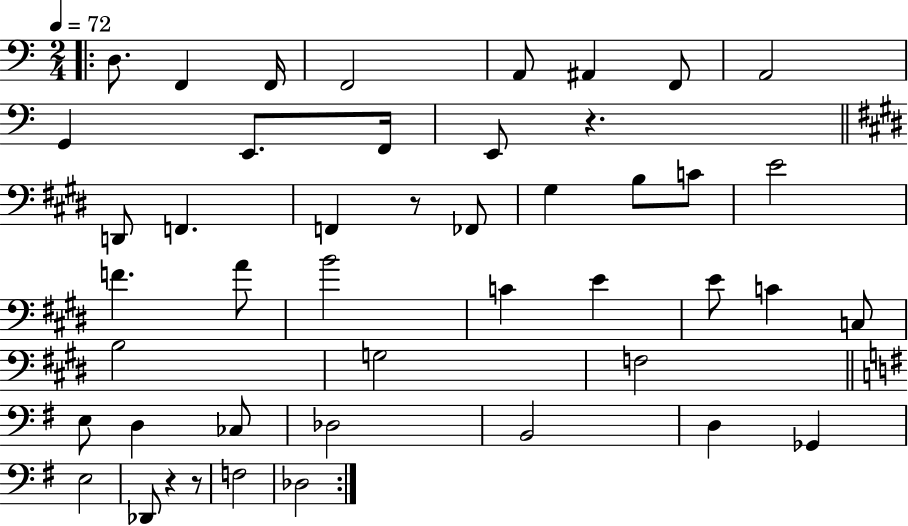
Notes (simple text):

D3/e. F2/q F2/s F2/h A2/e A#2/q F2/e A2/h G2/q E2/e. F2/s E2/e R/q. D2/e F2/q. F2/q R/e Fb2/e G#3/q B3/e C4/e E4/h F4/q. A4/e B4/h C4/q E4/q E4/e C4/q C3/e B3/h G3/h F3/h E3/e D3/q Cb3/e Db3/h B2/h D3/q Gb2/q E3/h Db2/e R/q R/e F3/h Db3/h